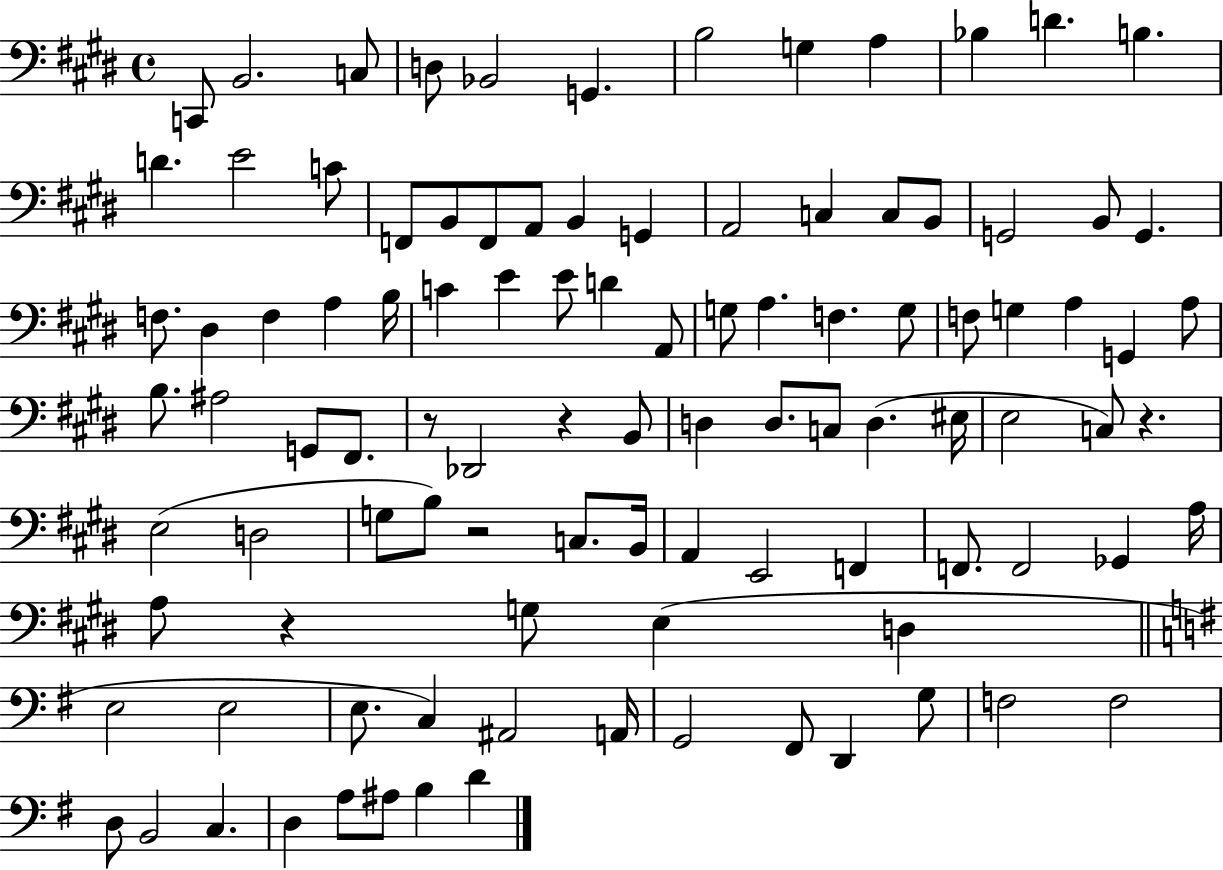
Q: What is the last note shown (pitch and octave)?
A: D4